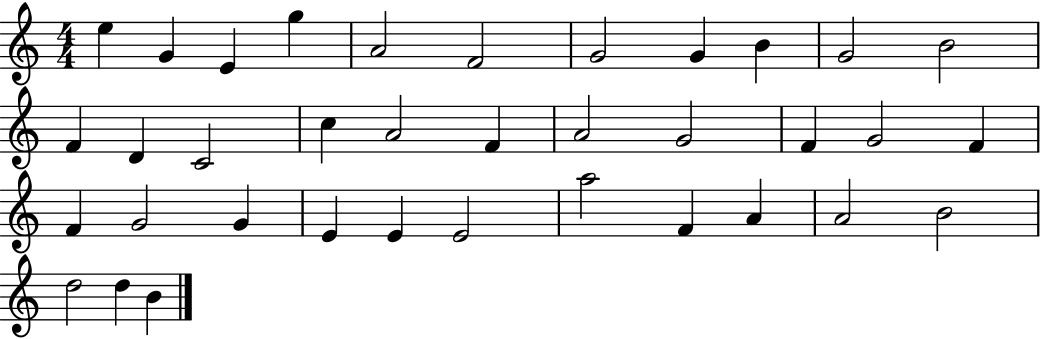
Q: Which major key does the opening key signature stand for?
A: C major